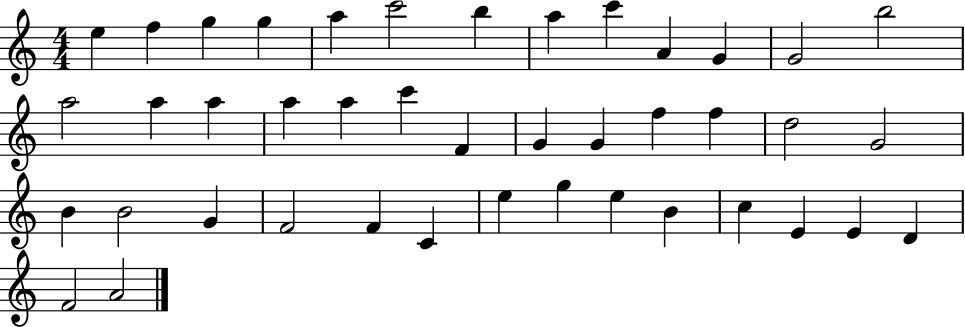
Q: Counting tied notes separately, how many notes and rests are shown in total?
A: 42